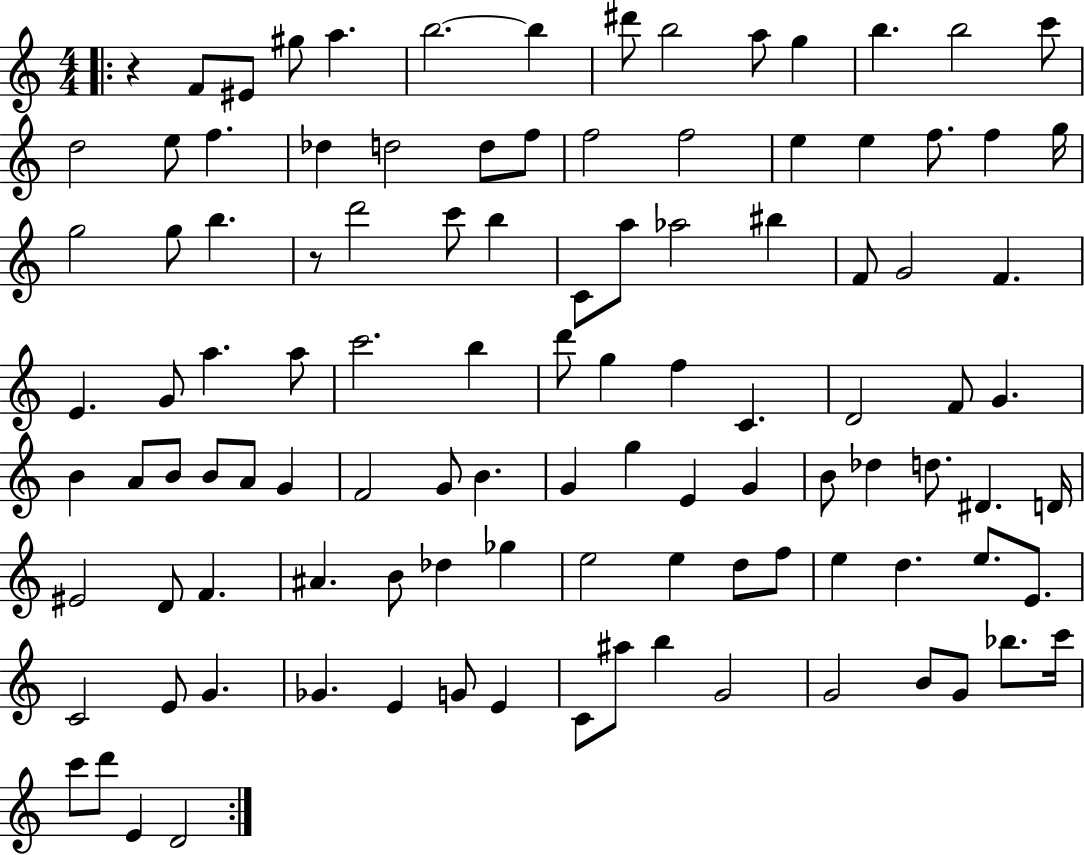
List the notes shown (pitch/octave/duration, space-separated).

R/q F4/e E#4/e G#5/e A5/q. B5/h. B5/q D#6/e B5/h A5/e G5/q B5/q. B5/h C6/e D5/h E5/e F5/q. Db5/q D5/h D5/e F5/e F5/h F5/h E5/q E5/q F5/e. F5/q G5/s G5/h G5/e B5/q. R/e D6/h C6/e B5/q C4/e A5/e Ab5/h B#5/q F4/e G4/h F4/q. E4/q. G4/e A5/q. A5/e C6/h. B5/q D6/e G5/q F5/q C4/q. D4/h F4/e G4/q. B4/q A4/e B4/e B4/e A4/e G4/q F4/h G4/e B4/q. G4/q G5/q E4/q G4/q B4/e Db5/q D5/e. D#4/q. D4/s E#4/h D4/e F4/q. A#4/q. B4/e Db5/q Gb5/q E5/h E5/q D5/e F5/e E5/q D5/q. E5/e. E4/e. C4/h E4/e G4/q. Gb4/q. E4/q G4/e E4/q C4/e A#5/e B5/q G4/h G4/h B4/e G4/e Bb5/e. C6/s C6/e D6/e E4/q D4/h